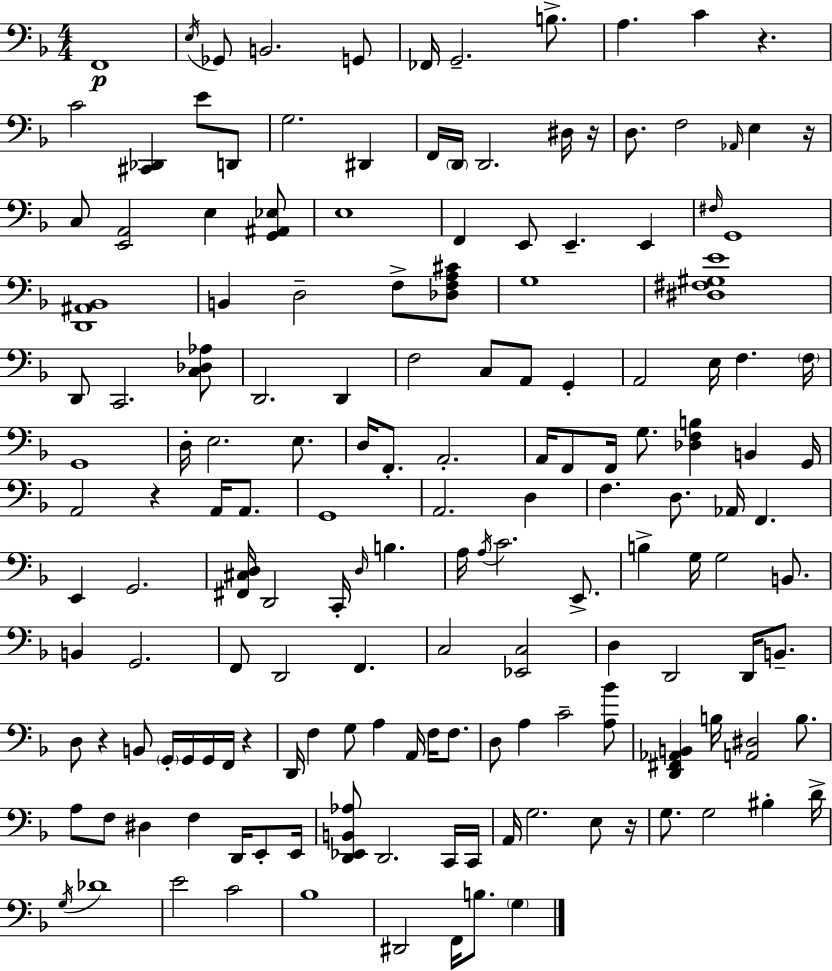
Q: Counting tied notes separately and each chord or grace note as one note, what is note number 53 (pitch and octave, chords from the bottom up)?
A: E3